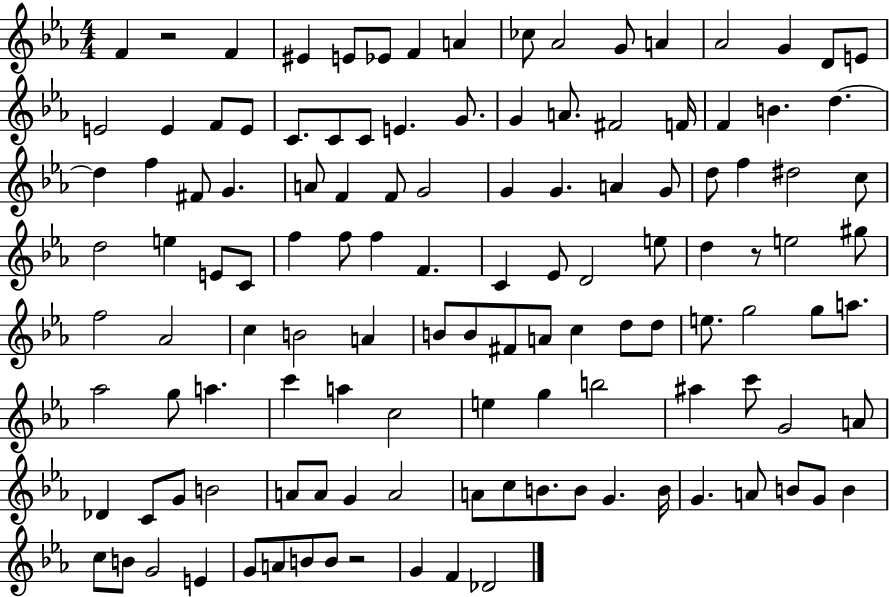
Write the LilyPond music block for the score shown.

{
  \clef treble
  \numericTimeSignature
  \time 4/4
  \key ees \major
  f'4 r2 f'4 | eis'4 e'8 ees'8 f'4 a'4 | ces''8 aes'2 g'8 a'4 | aes'2 g'4 d'8 e'8 | \break e'2 e'4 f'8 e'8 | c'8. c'8 c'8 e'4. g'8. | g'4 a'8. fis'2 f'16 | f'4 b'4. d''4.~ | \break d''4 f''4 fis'8 g'4. | a'8 f'4 f'8 g'2 | g'4 g'4. a'4 g'8 | d''8 f''4 dis''2 c''8 | \break d''2 e''4 e'8 c'8 | f''4 f''8 f''4 f'4. | c'4 ees'8 d'2 e''8 | d''4 r8 e''2 gis''8 | \break f''2 aes'2 | c''4 b'2 a'4 | b'8 b'8 fis'8 a'8 c''4 d''8 d''8 | e''8. g''2 g''8 a''8. | \break aes''2 g''8 a''4. | c'''4 a''4 c''2 | e''4 g''4 b''2 | ais''4 c'''8 g'2 a'8 | \break des'4 c'8 g'8 b'2 | a'8 a'8 g'4 a'2 | a'8 c''8 b'8. b'8 g'4. b'16 | g'4. a'8 b'8 g'8 b'4 | \break c''8 b'8 g'2 e'4 | g'8 a'8 b'8 b'8 r2 | g'4 f'4 des'2 | \bar "|."
}